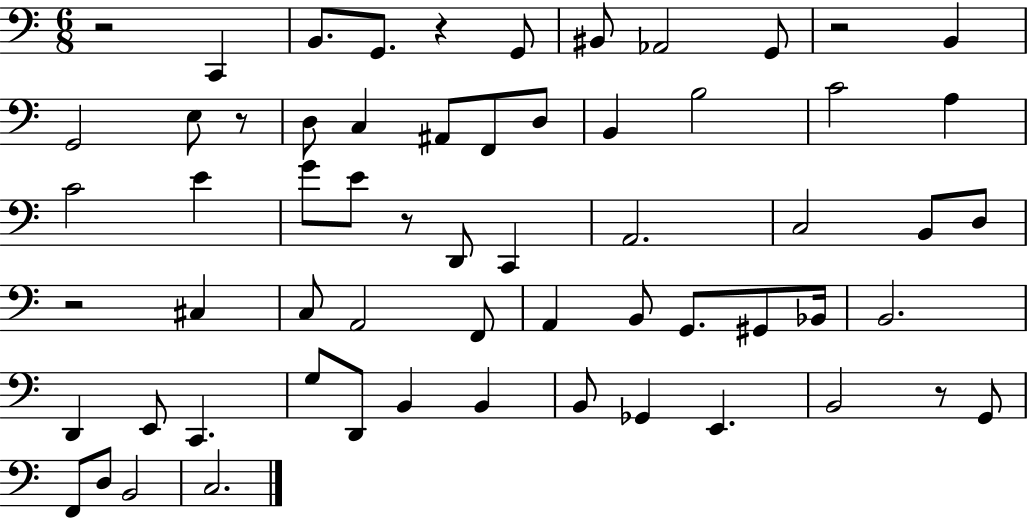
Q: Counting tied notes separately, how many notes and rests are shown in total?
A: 62